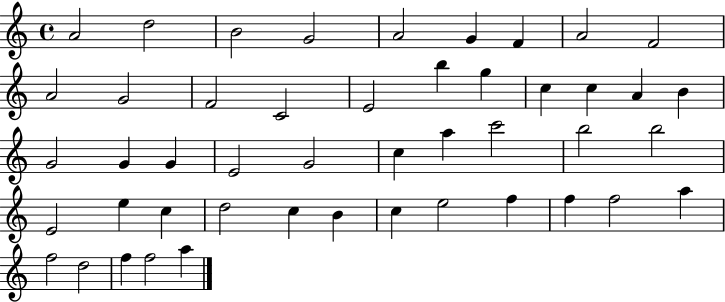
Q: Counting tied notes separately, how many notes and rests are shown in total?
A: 47